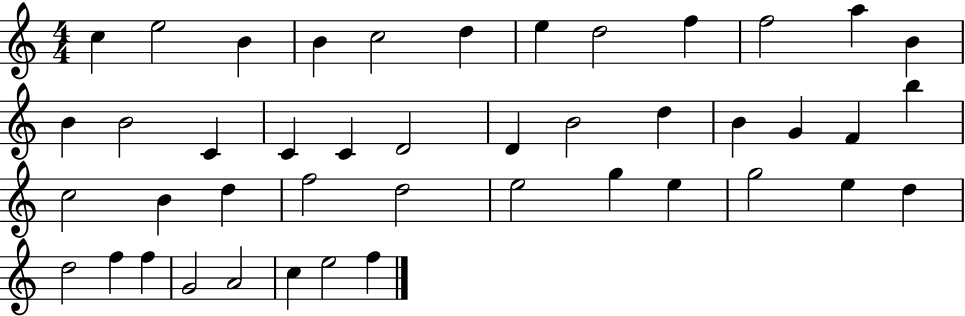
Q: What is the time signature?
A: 4/4